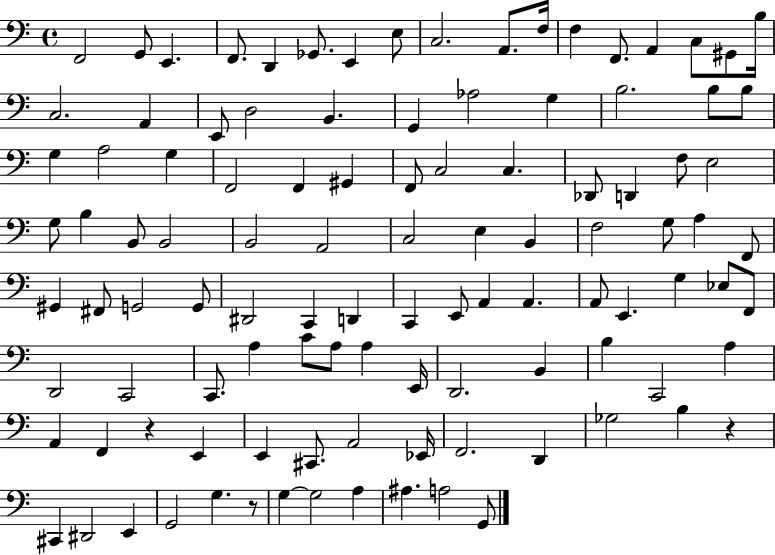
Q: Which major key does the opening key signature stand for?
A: C major